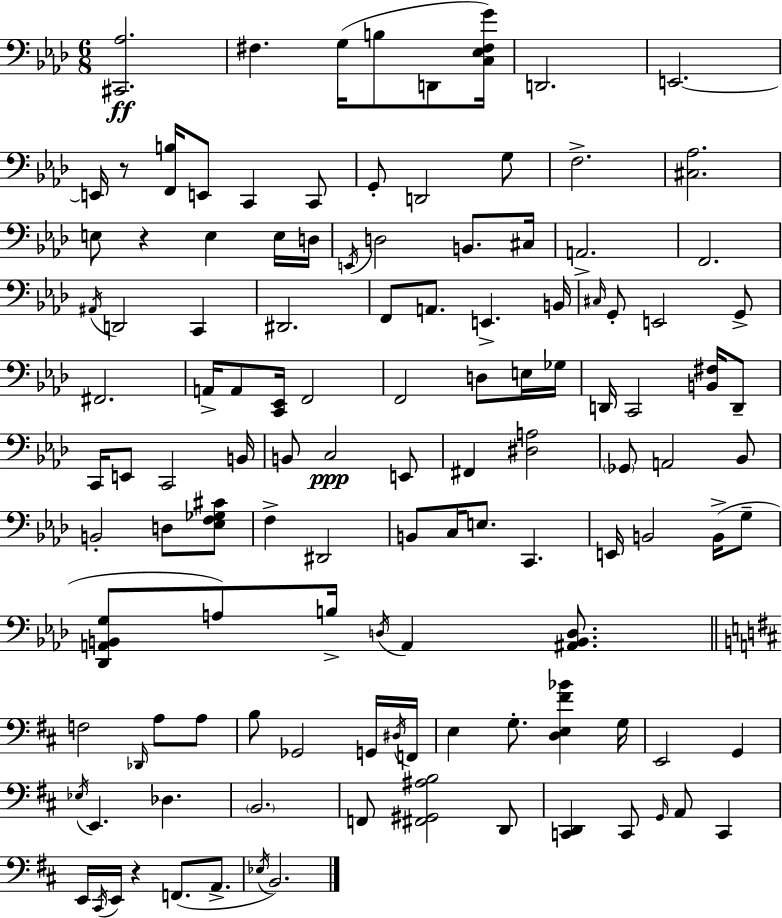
X:1
T:
M:6/8
L:1/8
K:Ab clef=bass
!ff![^C,,A,]6 | ^F,3 (G,/2 =B, =D,, [C,E,^F,G]/2) | =D,,6 | =E,,6- |
=E,,/2 z [F,,=B,]/2 =E,, C,,2 C,, | .G,, =D,,4 G, | !accent!F,6 | [^C,A,]6 |
=E, z2 =E,2 =E,/2 =D,/2 | {/=E,,/2} =D,4 =B,,3/2 ^C,/2 | !accent!=A,,6 | F,,6 |
{/^A,,/2} =D,,4 C,,2 | ^D,,6 | F,, =A,,3/2 !accent!=E,,3 =B,,/2 | {^C,/2} .G,, =E,,4 !accent!G,, |
^F,,6 | !accent!=A,,/2 =A,, [C,,E,,]/2 F,,4 | F,,4 =D, =E,/2 _G,/2 | =D,,/2 C,,4 [=B,,^F,]/2 !tenuto!=D,, |
C,,/2 =E,, C,,4 =B,,/2 | =B,, !ppp!C,4 =E,, | ^F,,2 [^D,=A,]4 | _G,, =A,,4 B,, |
.=B,,4 =D, [E,F,_G,^C] | !accent!F,2 ^D,,4 | =B,, C,/2 =E,3/2 C,,3 | =E,,/2 =B,,4 (!accent!=B,,/2 !tenuto!G, |
[D,,=A,,=B,,G,] =A,) !accent!=B,/2 {/=D,/2} =A,,2 [^A,,=B,,=D,]3/2 ||
K:D clef=bass
=F,4 {_D,,/2} A, A, | B, _G,,4 =G,,/2 {/^D,/2} =F,,/2 | E,2 .G,3/2 [D,E,F_B]2 G,/2 | E,,4 G,,2 |
{/_E,/2} =E,,3 _D,3 | B,,6 | =F,, [^F,,^G,,^A,B,]4 D,, | [=C,,D,,]2 =C,, {G,,/2} A,, =C,,2 |
E,,/2 {/C,,/2} E,,/2 z2 (=F,,3/2 !accent!A,,3/2 | {/_E,/2} B,,6) |]